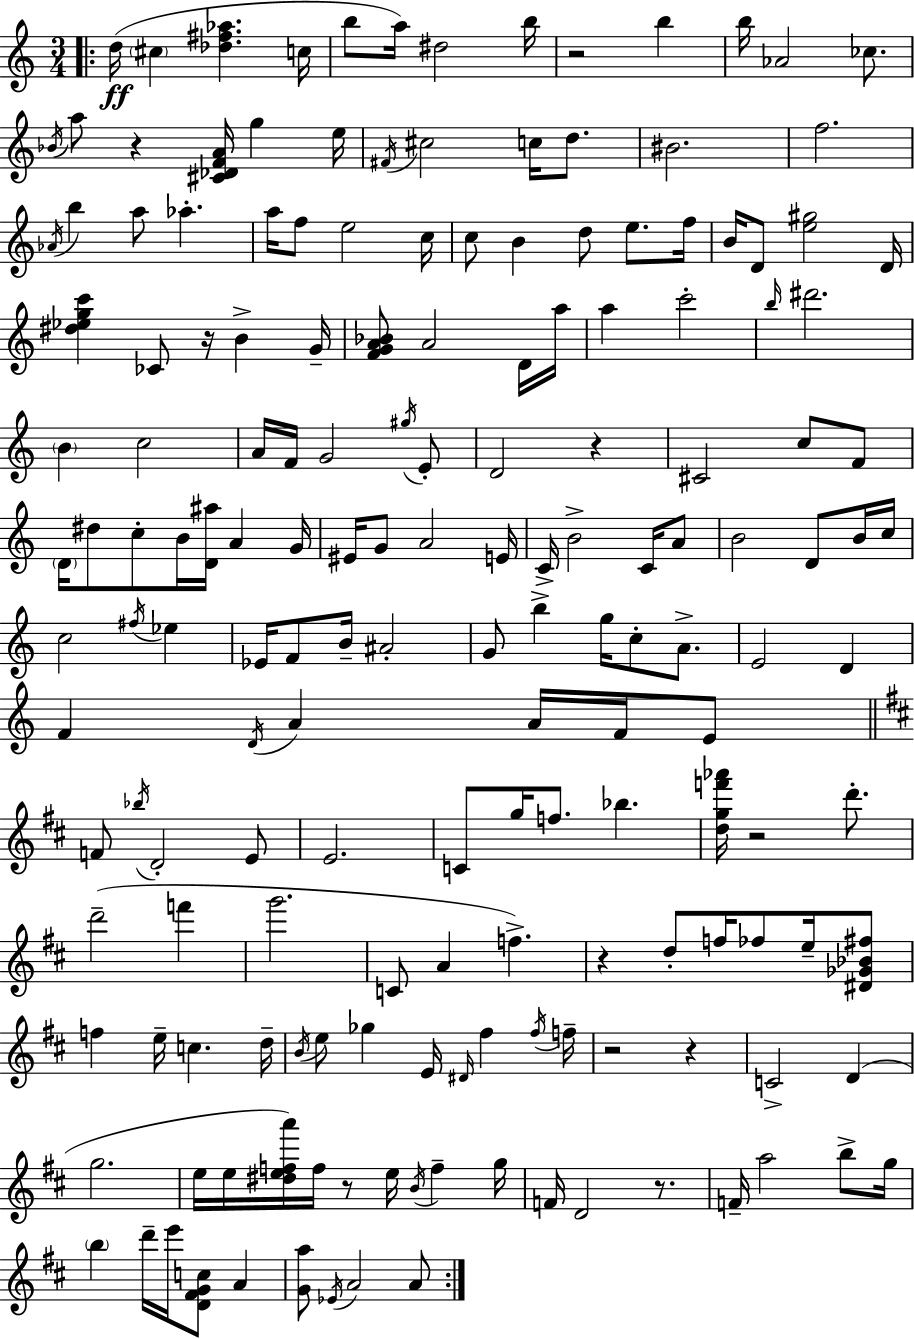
D5/s C#5/q [Db5,F#5,Ab5]/q. C5/s B5/e A5/s D#5/h B5/s R/h B5/q B5/s Ab4/h Cb5/e. {Bb4/s} A5/e R/q [C#4,Db4,F4,A4]/s G5/q E5/s {F#4/s} C#5/h C5/s D5/e. B#4/h. F5/h. {Ab4/s} B5/q A5/e Ab5/q. A5/s F5/e E5/h C5/s C5/e B4/q D5/e E5/e. F5/s B4/s D4/e [E5,G#5]/h D4/s [D#5,Eb5,G5,C6]/q Cb4/e R/s B4/q G4/s [F4,G4,A4,Bb4]/e A4/h D4/s A5/s A5/q C6/h {B5/s} D#6/h. B4/q C5/h A4/s F4/s G4/h {G#5/s} E4/e D4/h R/q C#4/h C5/e F4/e D4/s D#5/e C5/e B4/s [D4,A#5]/s A4/q G4/s E#4/s G4/e A4/h E4/s C4/s B4/h C4/s A4/e B4/h D4/e B4/s C5/s C5/h {F#5/s} Eb5/q Eb4/s F4/e B4/s A#4/h G4/e B5/q G5/s C5/e A4/e. E4/h D4/q F4/q {D4/s} A4/q A4/s F4/s E4/e F4/e {Bb5/s} D4/h E4/e E4/h. C4/e G5/s F5/e. Bb5/q. [D5,G5,F6,Ab6]/s R/h D6/e. D6/h F6/q G6/h. C4/e A4/q F5/q. R/q D5/e F5/s Fb5/e E5/s [D#4,Gb4,Bb4,F#5]/e F5/q E5/s C5/q. D5/s {B4/s} E5/e Gb5/q E4/s {D#4/s} F#5/q {F#5/s} F5/s R/h R/q C4/h D4/q G5/h. E5/s E5/s [D#5,E5,F5,A6]/s F5/s R/e E5/s {B4/s} F5/q G5/s F4/s D4/h R/e. F4/s A5/h B5/e G5/s B5/q D6/s E6/s [D4,F#4,G4,C5]/e A4/q [G4,A5]/e {Eb4/s} A4/h A4/e